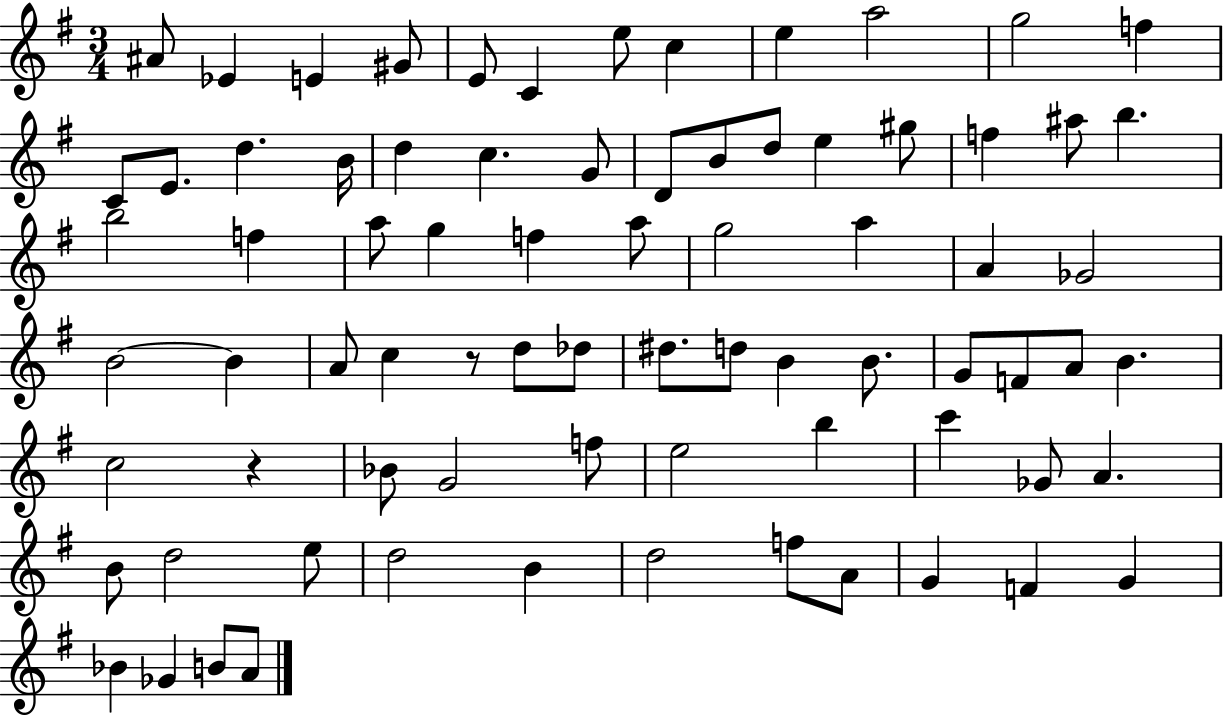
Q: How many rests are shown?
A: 2